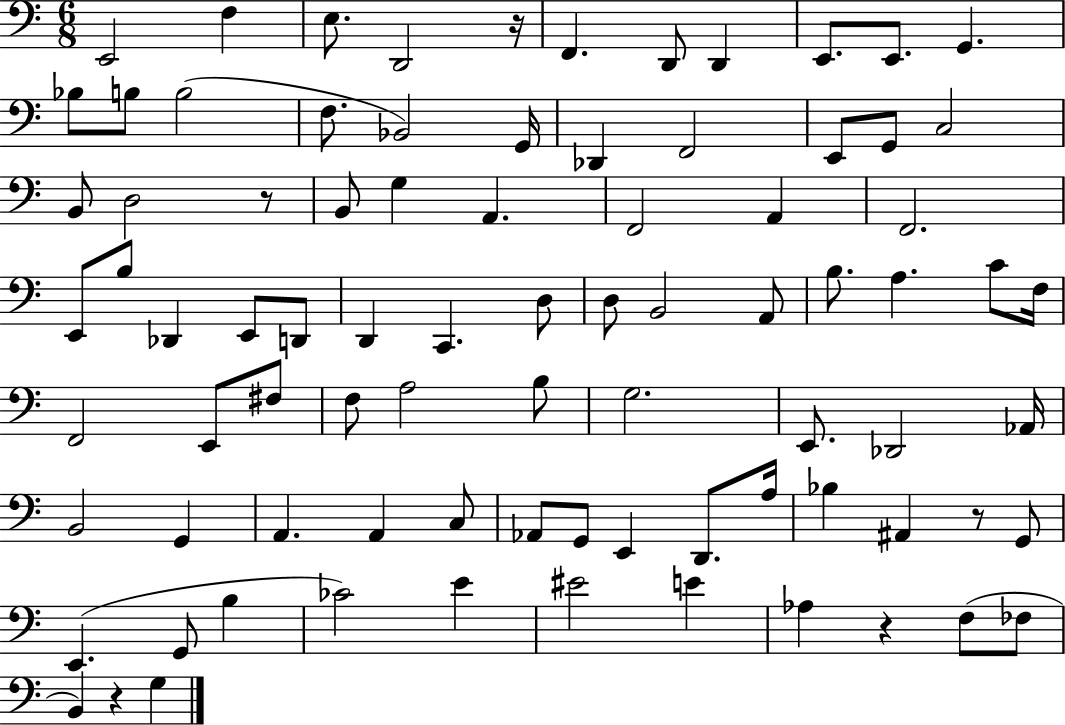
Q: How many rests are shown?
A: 5